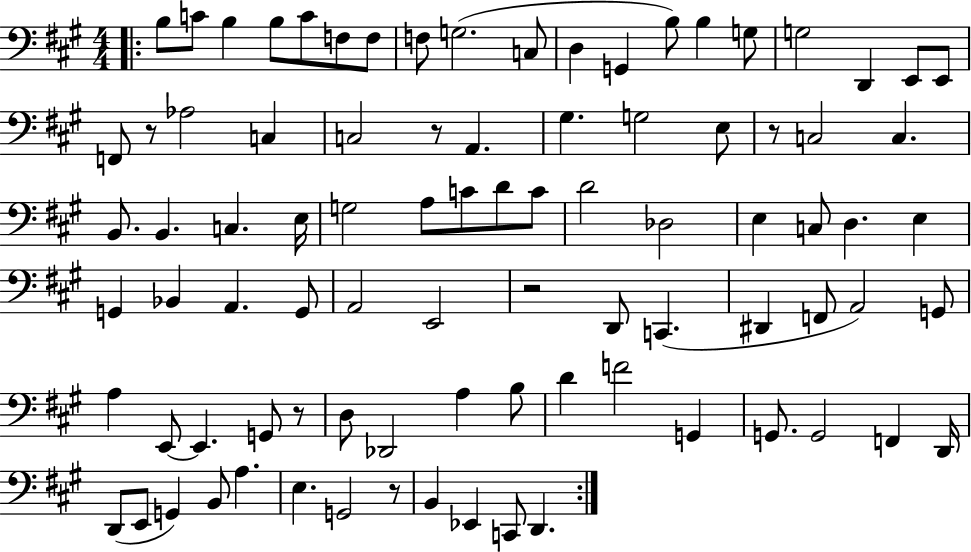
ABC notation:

X:1
T:
M:4/4
L:1/8
K:A clef=bass
|: B, =C B,2 B, =C =F, =F, | =F, (=G,6 =C, | D,2 =G,,2 B,) B,2 =G, | =G,4 D,,2 E,, E,, |
=F,, z _A,4 =C,2 | =C,4 z A,,3 | G,3 =G,4 E, | z =C,4 =C,3 |
B,,3/2 B,,3 =C,3 E,/2 | =G,4 A, =C D =C | D4 _D,4 | E,2 =C, D,3 E,2 |
=G,,2 _B,,2 A,,3 =G,, | A,,4 E,,4 | z4 D,, (=C,,3 | ^D,,2 =F,, A,,4) =G,, |
A,2 E,,- E,,3 =G,, z | D, _D,,4 A,2 B, | D2 =F4 =G,,2 | =G,,3/2 =G,,4 =F,,2 D,,/2 |
(D,, E,, =G,,2) B,, A,3 | E,3 =G,,4 z | B,,2 _E,,2 =C,, D,,3 :|